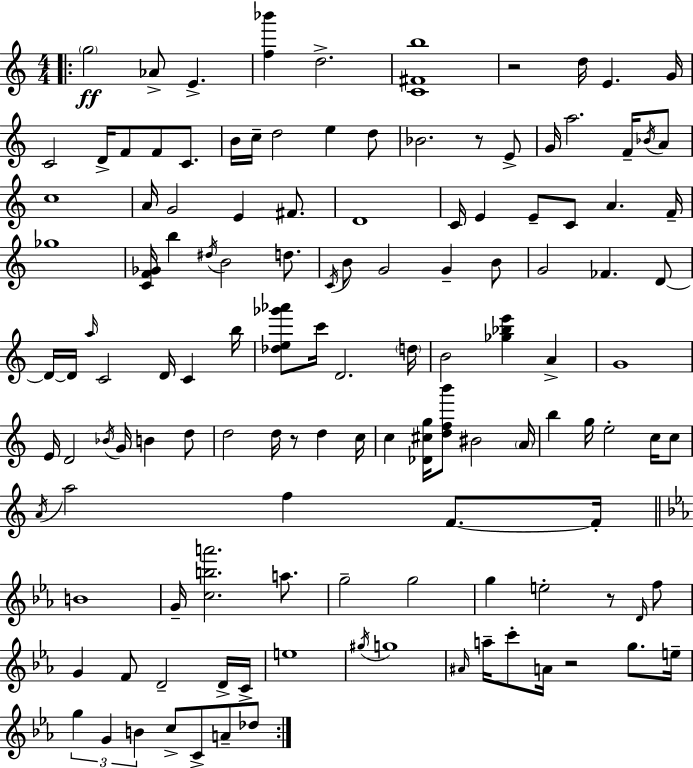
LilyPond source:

{
  \clef treble
  \numericTimeSignature
  \time 4/4
  \key a \minor
  \repeat volta 2 { \bar ".|:" \parenthesize g''2\ff aes'8-> e'4.-> | <f'' bes'''>4 d''2.-> | <c' fis' b''>1 | r2 d''16 e'4. g'16 | \break c'2 d'16-> f'8 f'8 c'8. | b'16 c''16-- d''2 e''4 d''8 | bes'2. r8 e'8-> | g'16 a''2. f'16-- \acciaccatura { bes'16 } a'8 | \break c''1 | a'16 g'2 e'4 fis'8. | d'1 | c'16 e'4 e'8-- c'8 a'4. f'16-- | \break ges''1 | <c' f' ges'>16 b''4 \acciaccatura { dis''16 } b'2 d''8. | \acciaccatura { c'16 } b'8 g'2 g'4-- b'8 | g'2 fes'4. d'8~ | \break d'16~ d'16 \grace { a''16 } c'2 d'16 c'4 b''16 | <des'' e'' ges''' aes'''>8 c'''16 d'2. \parenthesize d''16 | b'2 <ges'' bes'' e'''>4 a'4-> | g'1 | \break e'16 d'2 \acciaccatura { bes'16 } g'16 b'4 d''8 | d''2 d''16 r8 d''4 c''16 | c''4 <des' cis'' g''>16 <d'' f'' b'''>8 bis'2 \parenthesize a'16 | b''4 g''16 e''2-. c''16 c''8 | \break \acciaccatura { a'16 } a''2 f''4 f'8.~ f'16-. | \bar "||" \break \key c \minor b'1 | g'16-- <c'' b'' a'''>2. a''8. | g''2-- g''2 | g''4 e''2-. r8 \grace { d'16 } f''8 | \break g'4 f'8 d'2-- d'16-> c'16-> | e''1 | \acciaccatura { gis''16 } g''1 | \grace { ais'16 } a''16-- c'''8-. a'16 r2 g''8. e''16-- | \break \tuplet 3/2 { g''4 g'4 b'4 } c''8-> c'8-> a'8-- des''8 | }
}